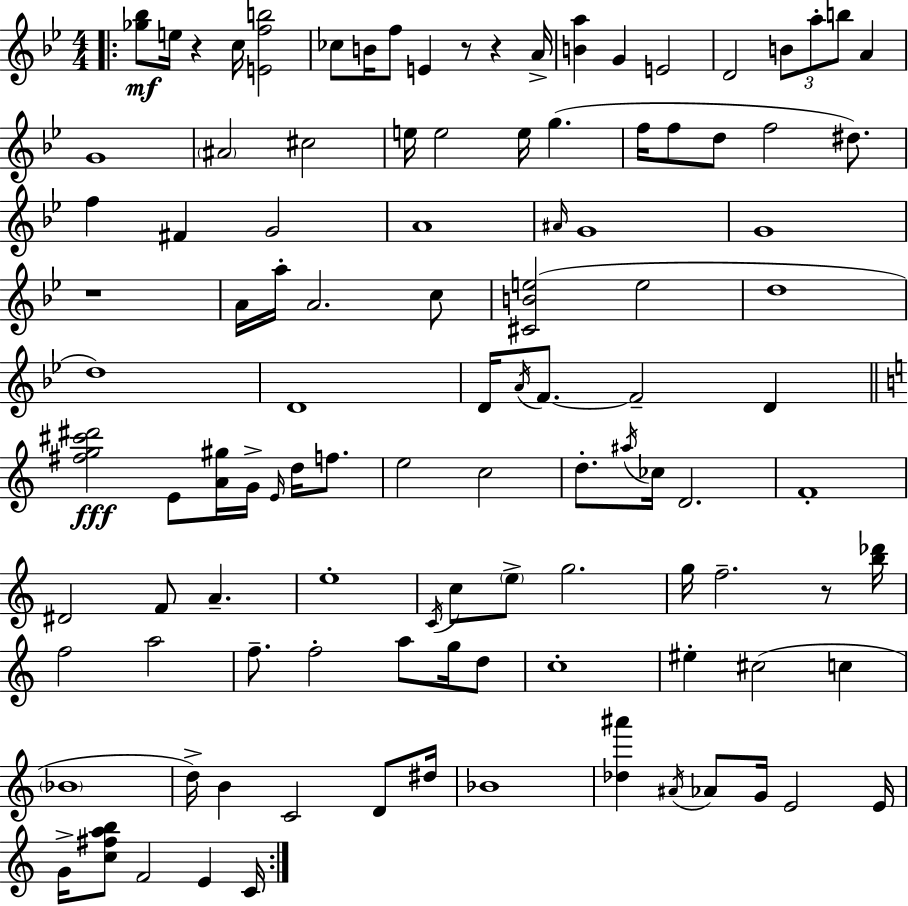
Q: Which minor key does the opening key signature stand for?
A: G minor